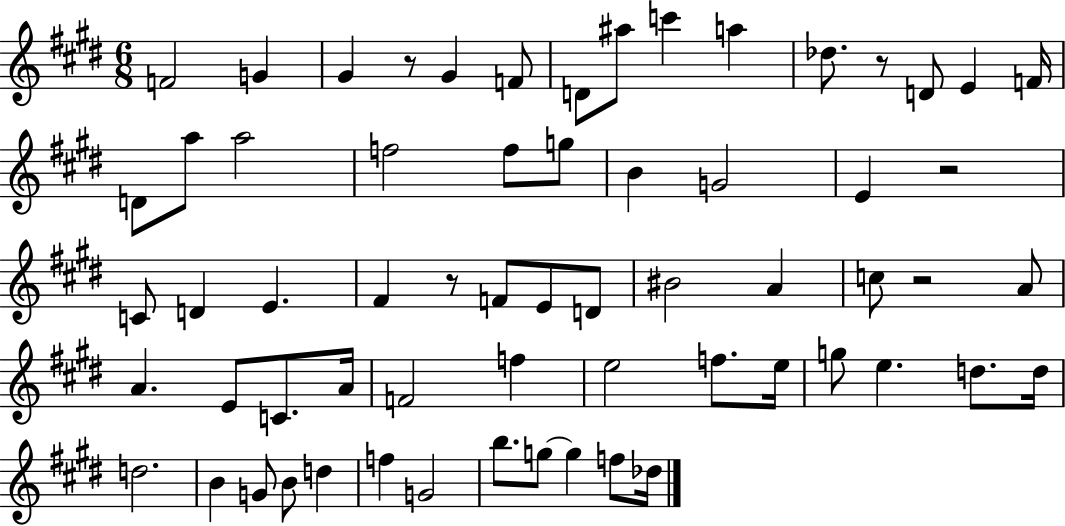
F4/h G4/q G#4/q R/e G#4/q F4/e D4/e A#5/e C6/q A5/q Db5/e. R/e D4/e E4/q F4/s D4/e A5/e A5/h F5/h F5/e G5/e B4/q G4/h E4/q R/h C4/e D4/q E4/q. F#4/q R/e F4/e E4/e D4/e B#4/h A4/q C5/e R/h A4/e A4/q. E4/e C4/e. A4/s F4/h F5/q E5/h F5/e. E5/s G5/e E5/q. D5/e. D5/s D5/h. B4/q G4/e B4/e D5/q F5/q G4/h B5/e. G5/e G5/q F5/e Db5/s